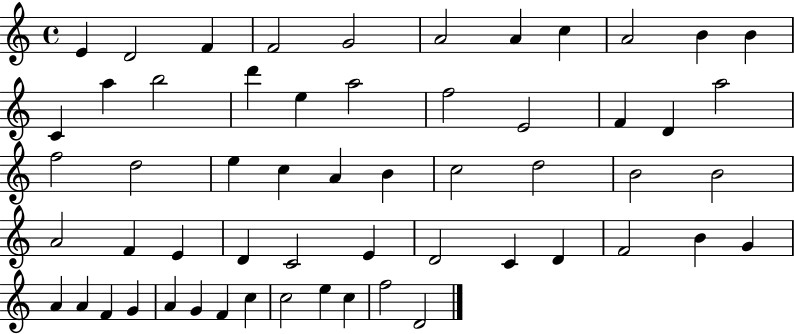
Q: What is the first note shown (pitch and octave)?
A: E4